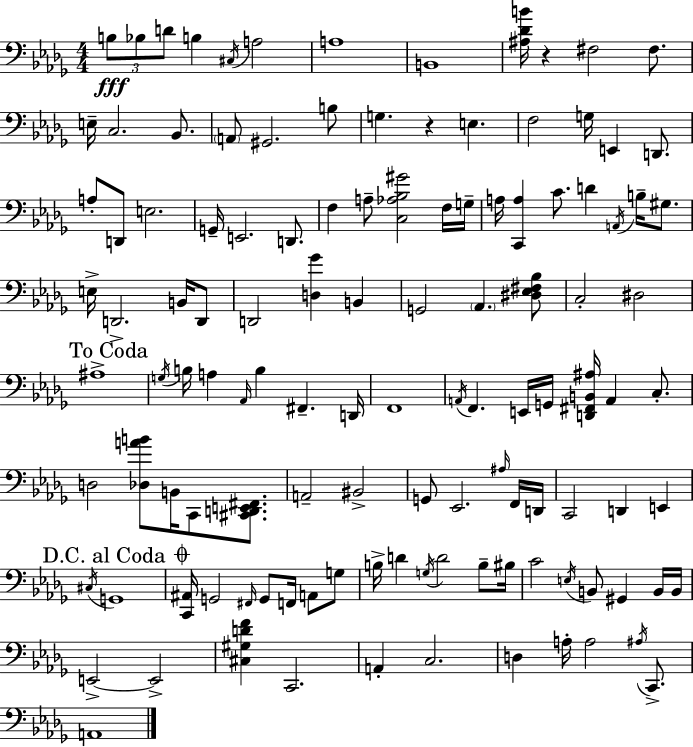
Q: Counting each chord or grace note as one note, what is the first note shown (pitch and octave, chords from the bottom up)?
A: B3